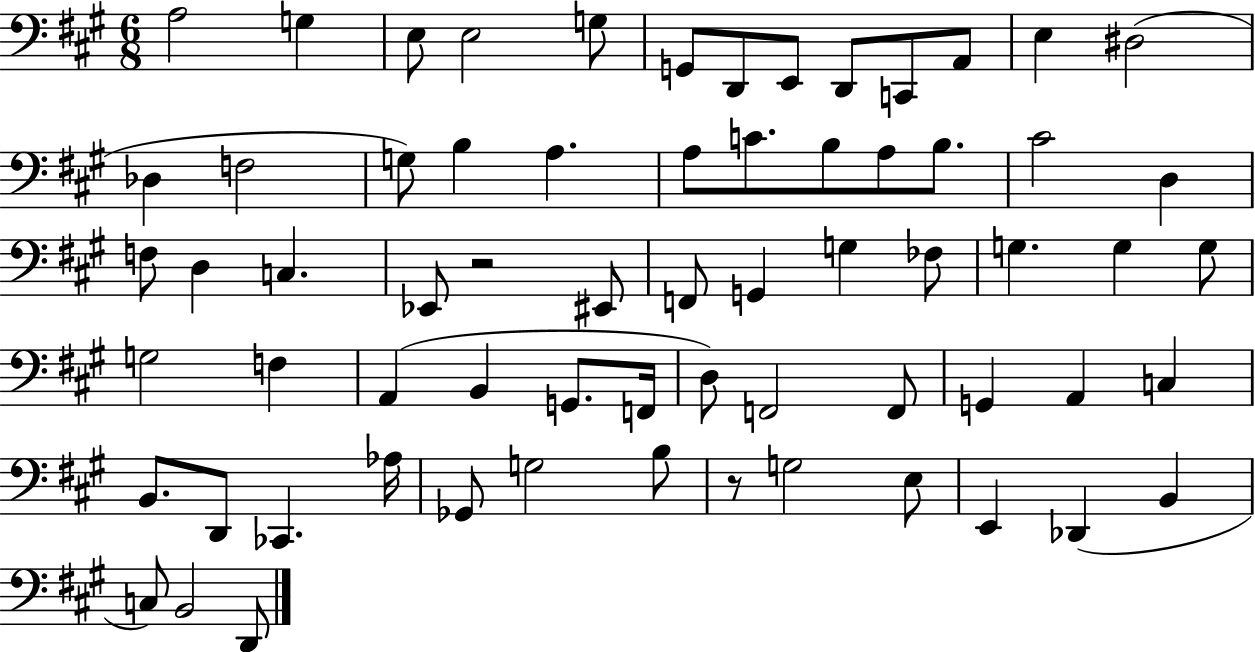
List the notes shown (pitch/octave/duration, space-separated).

A3/h G3/q E3/e E3/h G3/e G2/e D2/e E2/e D2/e C2/e A2/e E3/q D#3/h Db3/q F3/h G3/e B3/q A3/q. A3/e C4/e. B3/e A3/e B3/e. C#4/h D3/q F3/e D3/q C3/q. Eb2/e R/h E#2/e F2/e G2/q G3/q Fb3/e G3/q. G3/q G3/e G3/h F3/q A2/q B2/q G2/e. F2/s D3/e F2/h F2/e G2/q A2/q C3/q B2/e. D2/e Cb2/q. Ab3/s Gb2/e G3/h B3/e R/e G3/h E3/e E2/q Db2/q B2/q C3/e B2/h D2/e